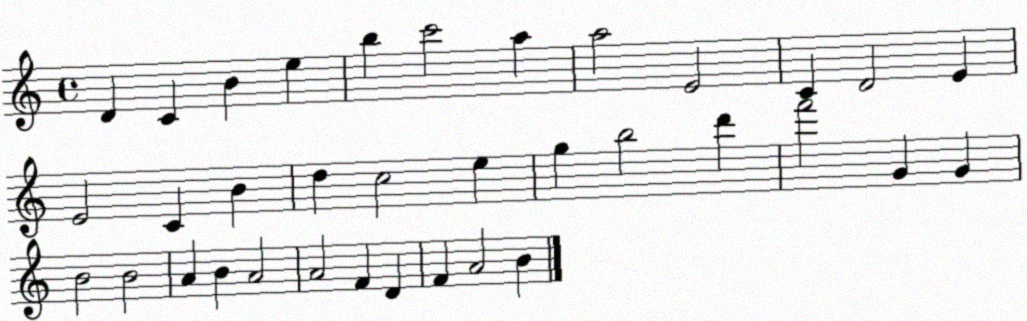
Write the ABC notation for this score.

X:1
T:
M:C
L:1/8
K:C
D2 C2 B2 e2 | b2 c'4 a2 | a4 E4 | C2 D4 E2 |
E4 C2 B2 | d2 c4 e2 | g2 b4 d'2 | f'4 G2 G2 |
B4 B4 | A2 B2 A4 | A4 F2 D2 | F2 A4 B2 |]